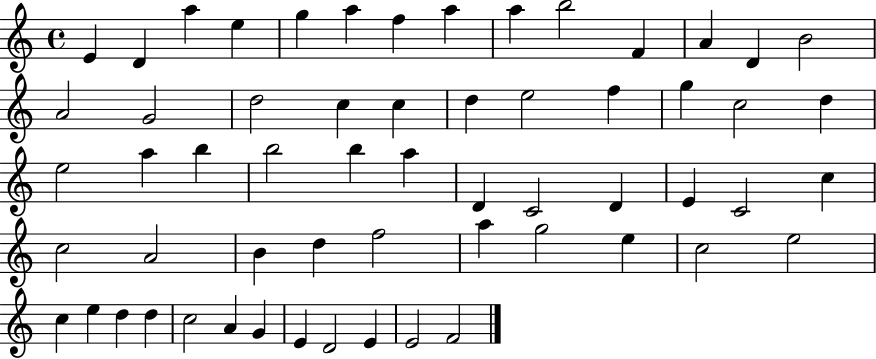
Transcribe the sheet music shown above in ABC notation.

X:1
T:
M:C
L:1/8
K:C
E2 D2 a2 e2 | g2 a2 f2 a2 | a2 b4 F2 | A2 D2 B4 |
A4 G4 | d4 c2 c2 | d2 e4 f2 | g2 c4 d2 |
e4 a2 b2 | b4 b2 a2 | D2 C4 D2 | E2 C4 c2 |
c4 A4 | B2 d2 f4 | a2 g4 e2 | c4 e4 |
c2 e2 d2 d2 | c4 A2 G2 | E2 D4 E2 | E4 F4 |]